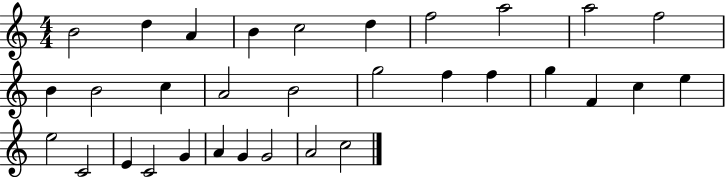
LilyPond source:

{
  \clef treble
  \numericTimeSignature
  \time 4/4
  \key c \major
  b'2 d''4 a'4 | b'4 c''2 d''4 | f''2 a''2 | a''2 f''2 | \break b'4 b'2 c''4 | a'2 b'2 | g''2 f''4 f''4 | g''4 f'4 c''4 e''4 | \break e''2 c'2 | e'4 c'2 g'4 | a'4 g'4 g'2 | a'2 c''2 | \break \bar "|."
}